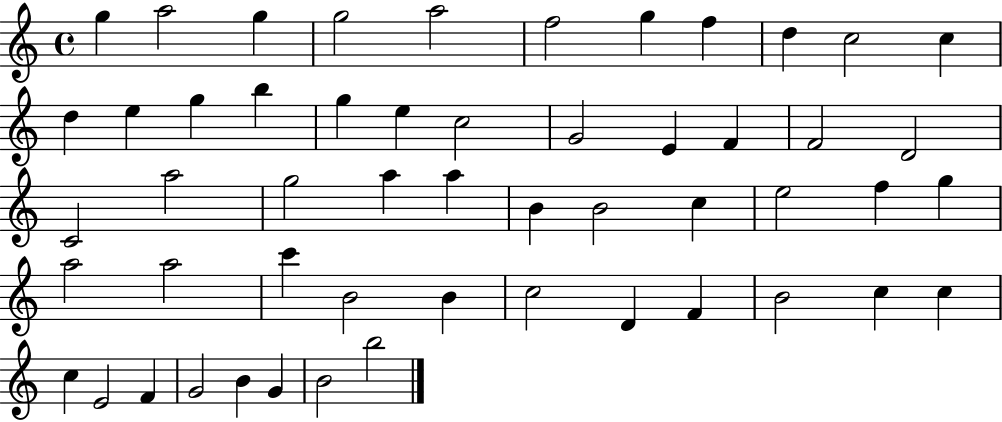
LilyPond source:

{
  \clef treble
  \time 4/4
  \defaultTimeSignature
  \key c \major
  g''4 a''2 g''4 | g''2 a''2 | f''2 g''4 f''4 | d''4 c''2 c''4 | \break d''4 e''4 g''4 b''4 | g''4 e''4 c''2 | g'2 e'4 f'4 | f'2 d'2 | \break c'2 a''2 | g''2 a''4 a''4 | b'4 b'2 c''4 | e''2 f''4 g''4 | \break a''2 a''2 | c'''4 b'2 b'4 | c''2 d'4 f'4 | b'2 c''4 c''4 | \break c''4 e'2 f'4 | g'2 b'4 g'4 | b'2 b''2 | \bar "|."
}